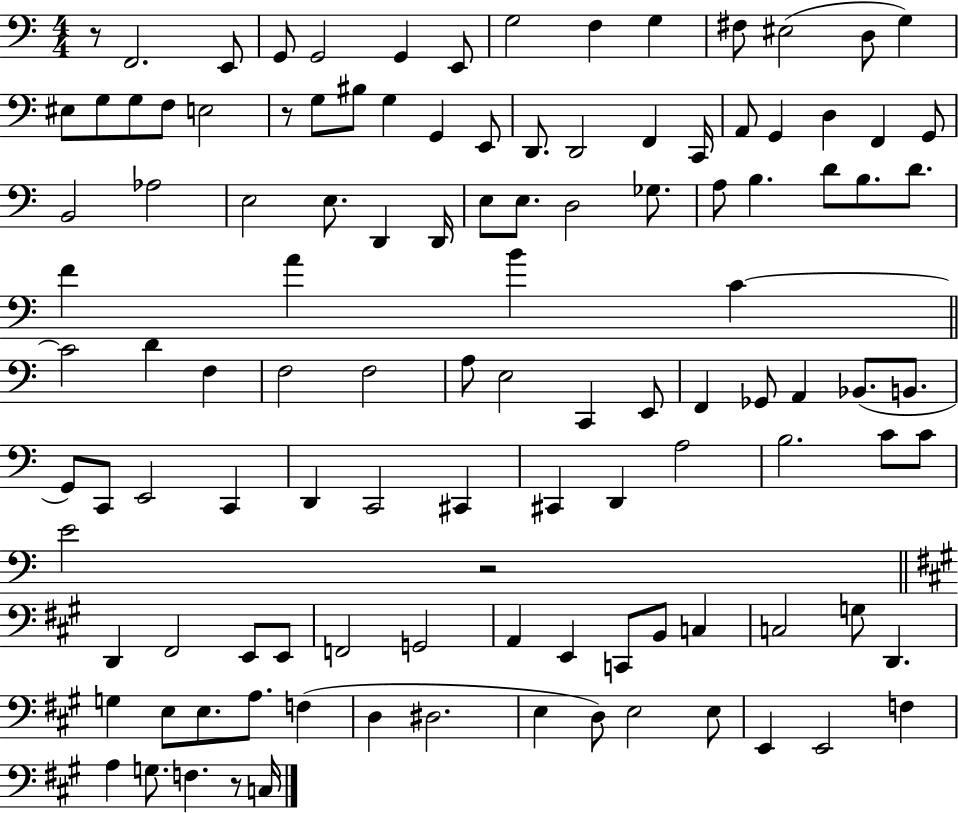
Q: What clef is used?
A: bass